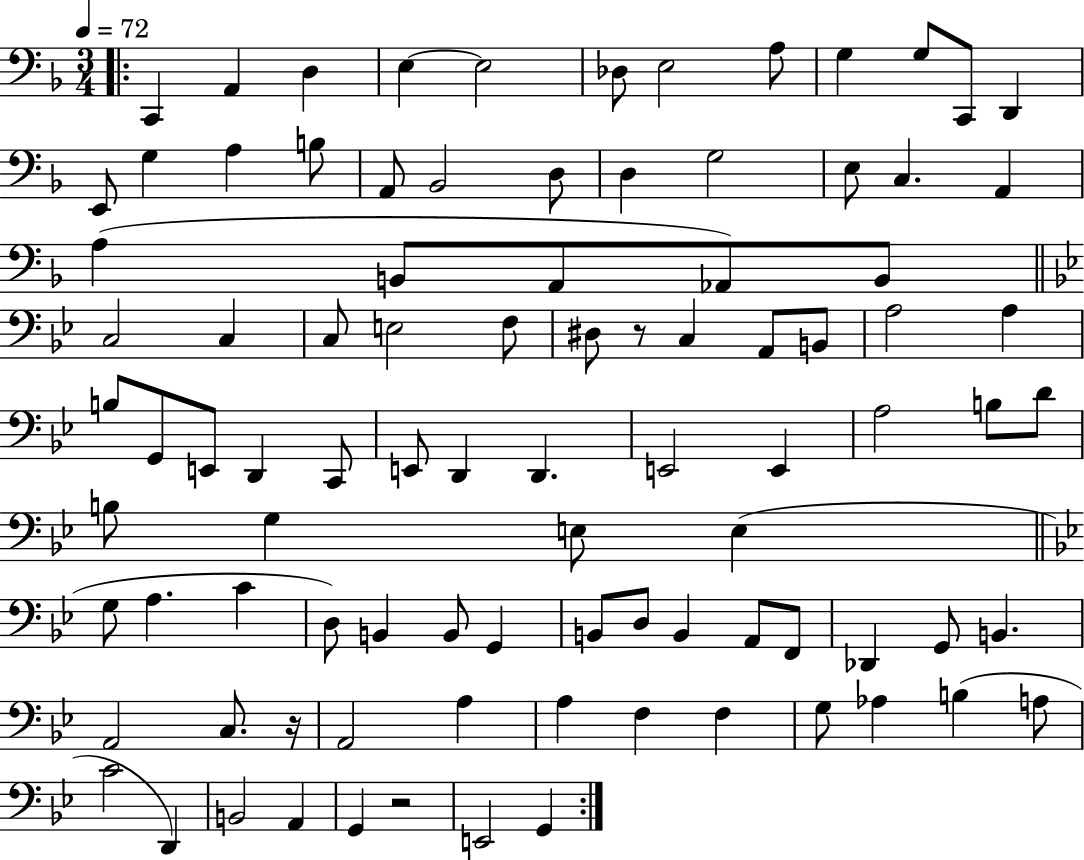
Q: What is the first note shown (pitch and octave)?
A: C2